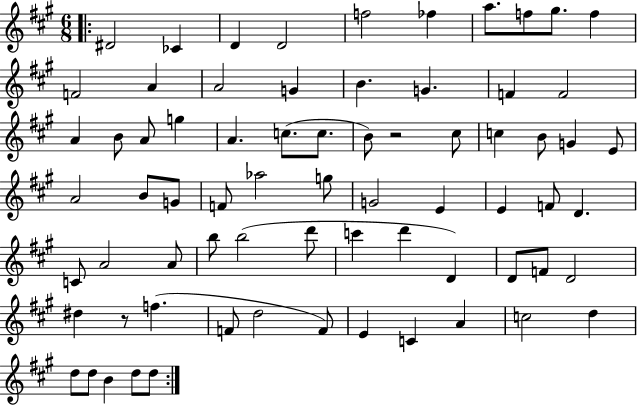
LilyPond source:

{
  \clef treble
  \numericTimeSignature
  \time 6/8
  \key a \major
  \repeat volta 2 { \bar ".|:" dis'2 ces'4 | d'4 d'2 | f''2 fes''4 | a''8. f''8 gis''8. f''4 | \break f'2 a'4 | a'2 g'4 | b'4. g'4. | f'4 f'2 | \break a'4 b'8 a'8 g''4 | a'4. c''8.( c''8. | b'8) r2 cis''8 | c''4 b'8 g'4 e'8 | \break a'2 b'8 g'8 | f'8 aes''2 g''8 | g'2 e'4 | e'4 f'8 d'4. | \break c'8 a'2 a'8 | b''8 b''2( d'''8 | c'''4 d'''4 d'4) | d'8 f'8 d'2 | \break dis''4 r8 f''4.( | f'8 d''2 f'8) | e'4 c'4 a'4 | c''2 d''4 | \break d''8 d''8 b'4 d''8 d''8 | }
}